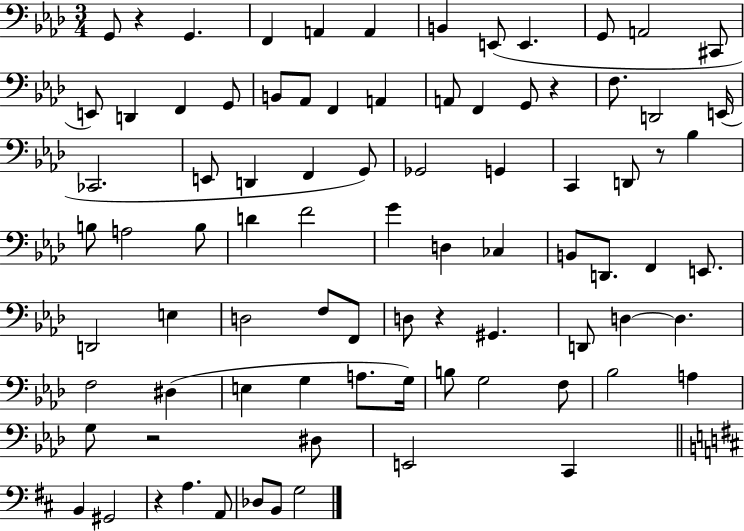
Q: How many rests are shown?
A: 6